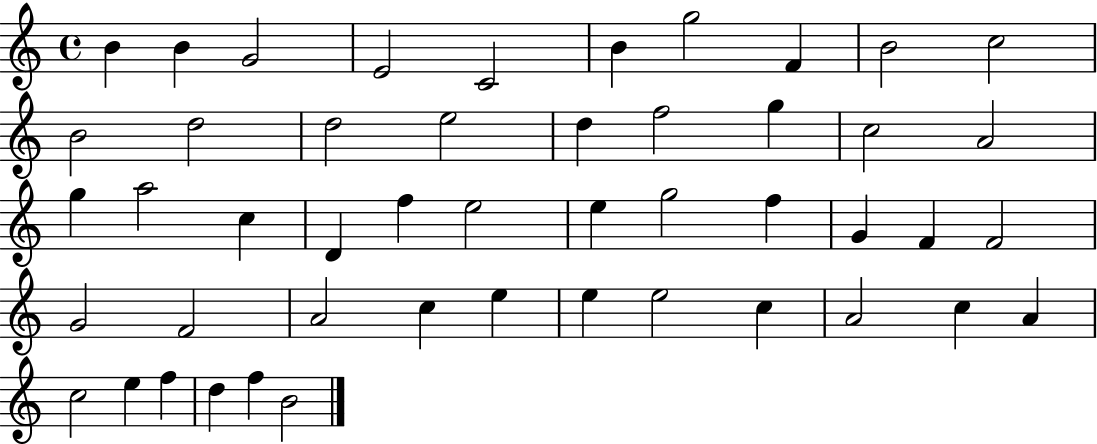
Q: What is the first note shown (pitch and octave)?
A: B4